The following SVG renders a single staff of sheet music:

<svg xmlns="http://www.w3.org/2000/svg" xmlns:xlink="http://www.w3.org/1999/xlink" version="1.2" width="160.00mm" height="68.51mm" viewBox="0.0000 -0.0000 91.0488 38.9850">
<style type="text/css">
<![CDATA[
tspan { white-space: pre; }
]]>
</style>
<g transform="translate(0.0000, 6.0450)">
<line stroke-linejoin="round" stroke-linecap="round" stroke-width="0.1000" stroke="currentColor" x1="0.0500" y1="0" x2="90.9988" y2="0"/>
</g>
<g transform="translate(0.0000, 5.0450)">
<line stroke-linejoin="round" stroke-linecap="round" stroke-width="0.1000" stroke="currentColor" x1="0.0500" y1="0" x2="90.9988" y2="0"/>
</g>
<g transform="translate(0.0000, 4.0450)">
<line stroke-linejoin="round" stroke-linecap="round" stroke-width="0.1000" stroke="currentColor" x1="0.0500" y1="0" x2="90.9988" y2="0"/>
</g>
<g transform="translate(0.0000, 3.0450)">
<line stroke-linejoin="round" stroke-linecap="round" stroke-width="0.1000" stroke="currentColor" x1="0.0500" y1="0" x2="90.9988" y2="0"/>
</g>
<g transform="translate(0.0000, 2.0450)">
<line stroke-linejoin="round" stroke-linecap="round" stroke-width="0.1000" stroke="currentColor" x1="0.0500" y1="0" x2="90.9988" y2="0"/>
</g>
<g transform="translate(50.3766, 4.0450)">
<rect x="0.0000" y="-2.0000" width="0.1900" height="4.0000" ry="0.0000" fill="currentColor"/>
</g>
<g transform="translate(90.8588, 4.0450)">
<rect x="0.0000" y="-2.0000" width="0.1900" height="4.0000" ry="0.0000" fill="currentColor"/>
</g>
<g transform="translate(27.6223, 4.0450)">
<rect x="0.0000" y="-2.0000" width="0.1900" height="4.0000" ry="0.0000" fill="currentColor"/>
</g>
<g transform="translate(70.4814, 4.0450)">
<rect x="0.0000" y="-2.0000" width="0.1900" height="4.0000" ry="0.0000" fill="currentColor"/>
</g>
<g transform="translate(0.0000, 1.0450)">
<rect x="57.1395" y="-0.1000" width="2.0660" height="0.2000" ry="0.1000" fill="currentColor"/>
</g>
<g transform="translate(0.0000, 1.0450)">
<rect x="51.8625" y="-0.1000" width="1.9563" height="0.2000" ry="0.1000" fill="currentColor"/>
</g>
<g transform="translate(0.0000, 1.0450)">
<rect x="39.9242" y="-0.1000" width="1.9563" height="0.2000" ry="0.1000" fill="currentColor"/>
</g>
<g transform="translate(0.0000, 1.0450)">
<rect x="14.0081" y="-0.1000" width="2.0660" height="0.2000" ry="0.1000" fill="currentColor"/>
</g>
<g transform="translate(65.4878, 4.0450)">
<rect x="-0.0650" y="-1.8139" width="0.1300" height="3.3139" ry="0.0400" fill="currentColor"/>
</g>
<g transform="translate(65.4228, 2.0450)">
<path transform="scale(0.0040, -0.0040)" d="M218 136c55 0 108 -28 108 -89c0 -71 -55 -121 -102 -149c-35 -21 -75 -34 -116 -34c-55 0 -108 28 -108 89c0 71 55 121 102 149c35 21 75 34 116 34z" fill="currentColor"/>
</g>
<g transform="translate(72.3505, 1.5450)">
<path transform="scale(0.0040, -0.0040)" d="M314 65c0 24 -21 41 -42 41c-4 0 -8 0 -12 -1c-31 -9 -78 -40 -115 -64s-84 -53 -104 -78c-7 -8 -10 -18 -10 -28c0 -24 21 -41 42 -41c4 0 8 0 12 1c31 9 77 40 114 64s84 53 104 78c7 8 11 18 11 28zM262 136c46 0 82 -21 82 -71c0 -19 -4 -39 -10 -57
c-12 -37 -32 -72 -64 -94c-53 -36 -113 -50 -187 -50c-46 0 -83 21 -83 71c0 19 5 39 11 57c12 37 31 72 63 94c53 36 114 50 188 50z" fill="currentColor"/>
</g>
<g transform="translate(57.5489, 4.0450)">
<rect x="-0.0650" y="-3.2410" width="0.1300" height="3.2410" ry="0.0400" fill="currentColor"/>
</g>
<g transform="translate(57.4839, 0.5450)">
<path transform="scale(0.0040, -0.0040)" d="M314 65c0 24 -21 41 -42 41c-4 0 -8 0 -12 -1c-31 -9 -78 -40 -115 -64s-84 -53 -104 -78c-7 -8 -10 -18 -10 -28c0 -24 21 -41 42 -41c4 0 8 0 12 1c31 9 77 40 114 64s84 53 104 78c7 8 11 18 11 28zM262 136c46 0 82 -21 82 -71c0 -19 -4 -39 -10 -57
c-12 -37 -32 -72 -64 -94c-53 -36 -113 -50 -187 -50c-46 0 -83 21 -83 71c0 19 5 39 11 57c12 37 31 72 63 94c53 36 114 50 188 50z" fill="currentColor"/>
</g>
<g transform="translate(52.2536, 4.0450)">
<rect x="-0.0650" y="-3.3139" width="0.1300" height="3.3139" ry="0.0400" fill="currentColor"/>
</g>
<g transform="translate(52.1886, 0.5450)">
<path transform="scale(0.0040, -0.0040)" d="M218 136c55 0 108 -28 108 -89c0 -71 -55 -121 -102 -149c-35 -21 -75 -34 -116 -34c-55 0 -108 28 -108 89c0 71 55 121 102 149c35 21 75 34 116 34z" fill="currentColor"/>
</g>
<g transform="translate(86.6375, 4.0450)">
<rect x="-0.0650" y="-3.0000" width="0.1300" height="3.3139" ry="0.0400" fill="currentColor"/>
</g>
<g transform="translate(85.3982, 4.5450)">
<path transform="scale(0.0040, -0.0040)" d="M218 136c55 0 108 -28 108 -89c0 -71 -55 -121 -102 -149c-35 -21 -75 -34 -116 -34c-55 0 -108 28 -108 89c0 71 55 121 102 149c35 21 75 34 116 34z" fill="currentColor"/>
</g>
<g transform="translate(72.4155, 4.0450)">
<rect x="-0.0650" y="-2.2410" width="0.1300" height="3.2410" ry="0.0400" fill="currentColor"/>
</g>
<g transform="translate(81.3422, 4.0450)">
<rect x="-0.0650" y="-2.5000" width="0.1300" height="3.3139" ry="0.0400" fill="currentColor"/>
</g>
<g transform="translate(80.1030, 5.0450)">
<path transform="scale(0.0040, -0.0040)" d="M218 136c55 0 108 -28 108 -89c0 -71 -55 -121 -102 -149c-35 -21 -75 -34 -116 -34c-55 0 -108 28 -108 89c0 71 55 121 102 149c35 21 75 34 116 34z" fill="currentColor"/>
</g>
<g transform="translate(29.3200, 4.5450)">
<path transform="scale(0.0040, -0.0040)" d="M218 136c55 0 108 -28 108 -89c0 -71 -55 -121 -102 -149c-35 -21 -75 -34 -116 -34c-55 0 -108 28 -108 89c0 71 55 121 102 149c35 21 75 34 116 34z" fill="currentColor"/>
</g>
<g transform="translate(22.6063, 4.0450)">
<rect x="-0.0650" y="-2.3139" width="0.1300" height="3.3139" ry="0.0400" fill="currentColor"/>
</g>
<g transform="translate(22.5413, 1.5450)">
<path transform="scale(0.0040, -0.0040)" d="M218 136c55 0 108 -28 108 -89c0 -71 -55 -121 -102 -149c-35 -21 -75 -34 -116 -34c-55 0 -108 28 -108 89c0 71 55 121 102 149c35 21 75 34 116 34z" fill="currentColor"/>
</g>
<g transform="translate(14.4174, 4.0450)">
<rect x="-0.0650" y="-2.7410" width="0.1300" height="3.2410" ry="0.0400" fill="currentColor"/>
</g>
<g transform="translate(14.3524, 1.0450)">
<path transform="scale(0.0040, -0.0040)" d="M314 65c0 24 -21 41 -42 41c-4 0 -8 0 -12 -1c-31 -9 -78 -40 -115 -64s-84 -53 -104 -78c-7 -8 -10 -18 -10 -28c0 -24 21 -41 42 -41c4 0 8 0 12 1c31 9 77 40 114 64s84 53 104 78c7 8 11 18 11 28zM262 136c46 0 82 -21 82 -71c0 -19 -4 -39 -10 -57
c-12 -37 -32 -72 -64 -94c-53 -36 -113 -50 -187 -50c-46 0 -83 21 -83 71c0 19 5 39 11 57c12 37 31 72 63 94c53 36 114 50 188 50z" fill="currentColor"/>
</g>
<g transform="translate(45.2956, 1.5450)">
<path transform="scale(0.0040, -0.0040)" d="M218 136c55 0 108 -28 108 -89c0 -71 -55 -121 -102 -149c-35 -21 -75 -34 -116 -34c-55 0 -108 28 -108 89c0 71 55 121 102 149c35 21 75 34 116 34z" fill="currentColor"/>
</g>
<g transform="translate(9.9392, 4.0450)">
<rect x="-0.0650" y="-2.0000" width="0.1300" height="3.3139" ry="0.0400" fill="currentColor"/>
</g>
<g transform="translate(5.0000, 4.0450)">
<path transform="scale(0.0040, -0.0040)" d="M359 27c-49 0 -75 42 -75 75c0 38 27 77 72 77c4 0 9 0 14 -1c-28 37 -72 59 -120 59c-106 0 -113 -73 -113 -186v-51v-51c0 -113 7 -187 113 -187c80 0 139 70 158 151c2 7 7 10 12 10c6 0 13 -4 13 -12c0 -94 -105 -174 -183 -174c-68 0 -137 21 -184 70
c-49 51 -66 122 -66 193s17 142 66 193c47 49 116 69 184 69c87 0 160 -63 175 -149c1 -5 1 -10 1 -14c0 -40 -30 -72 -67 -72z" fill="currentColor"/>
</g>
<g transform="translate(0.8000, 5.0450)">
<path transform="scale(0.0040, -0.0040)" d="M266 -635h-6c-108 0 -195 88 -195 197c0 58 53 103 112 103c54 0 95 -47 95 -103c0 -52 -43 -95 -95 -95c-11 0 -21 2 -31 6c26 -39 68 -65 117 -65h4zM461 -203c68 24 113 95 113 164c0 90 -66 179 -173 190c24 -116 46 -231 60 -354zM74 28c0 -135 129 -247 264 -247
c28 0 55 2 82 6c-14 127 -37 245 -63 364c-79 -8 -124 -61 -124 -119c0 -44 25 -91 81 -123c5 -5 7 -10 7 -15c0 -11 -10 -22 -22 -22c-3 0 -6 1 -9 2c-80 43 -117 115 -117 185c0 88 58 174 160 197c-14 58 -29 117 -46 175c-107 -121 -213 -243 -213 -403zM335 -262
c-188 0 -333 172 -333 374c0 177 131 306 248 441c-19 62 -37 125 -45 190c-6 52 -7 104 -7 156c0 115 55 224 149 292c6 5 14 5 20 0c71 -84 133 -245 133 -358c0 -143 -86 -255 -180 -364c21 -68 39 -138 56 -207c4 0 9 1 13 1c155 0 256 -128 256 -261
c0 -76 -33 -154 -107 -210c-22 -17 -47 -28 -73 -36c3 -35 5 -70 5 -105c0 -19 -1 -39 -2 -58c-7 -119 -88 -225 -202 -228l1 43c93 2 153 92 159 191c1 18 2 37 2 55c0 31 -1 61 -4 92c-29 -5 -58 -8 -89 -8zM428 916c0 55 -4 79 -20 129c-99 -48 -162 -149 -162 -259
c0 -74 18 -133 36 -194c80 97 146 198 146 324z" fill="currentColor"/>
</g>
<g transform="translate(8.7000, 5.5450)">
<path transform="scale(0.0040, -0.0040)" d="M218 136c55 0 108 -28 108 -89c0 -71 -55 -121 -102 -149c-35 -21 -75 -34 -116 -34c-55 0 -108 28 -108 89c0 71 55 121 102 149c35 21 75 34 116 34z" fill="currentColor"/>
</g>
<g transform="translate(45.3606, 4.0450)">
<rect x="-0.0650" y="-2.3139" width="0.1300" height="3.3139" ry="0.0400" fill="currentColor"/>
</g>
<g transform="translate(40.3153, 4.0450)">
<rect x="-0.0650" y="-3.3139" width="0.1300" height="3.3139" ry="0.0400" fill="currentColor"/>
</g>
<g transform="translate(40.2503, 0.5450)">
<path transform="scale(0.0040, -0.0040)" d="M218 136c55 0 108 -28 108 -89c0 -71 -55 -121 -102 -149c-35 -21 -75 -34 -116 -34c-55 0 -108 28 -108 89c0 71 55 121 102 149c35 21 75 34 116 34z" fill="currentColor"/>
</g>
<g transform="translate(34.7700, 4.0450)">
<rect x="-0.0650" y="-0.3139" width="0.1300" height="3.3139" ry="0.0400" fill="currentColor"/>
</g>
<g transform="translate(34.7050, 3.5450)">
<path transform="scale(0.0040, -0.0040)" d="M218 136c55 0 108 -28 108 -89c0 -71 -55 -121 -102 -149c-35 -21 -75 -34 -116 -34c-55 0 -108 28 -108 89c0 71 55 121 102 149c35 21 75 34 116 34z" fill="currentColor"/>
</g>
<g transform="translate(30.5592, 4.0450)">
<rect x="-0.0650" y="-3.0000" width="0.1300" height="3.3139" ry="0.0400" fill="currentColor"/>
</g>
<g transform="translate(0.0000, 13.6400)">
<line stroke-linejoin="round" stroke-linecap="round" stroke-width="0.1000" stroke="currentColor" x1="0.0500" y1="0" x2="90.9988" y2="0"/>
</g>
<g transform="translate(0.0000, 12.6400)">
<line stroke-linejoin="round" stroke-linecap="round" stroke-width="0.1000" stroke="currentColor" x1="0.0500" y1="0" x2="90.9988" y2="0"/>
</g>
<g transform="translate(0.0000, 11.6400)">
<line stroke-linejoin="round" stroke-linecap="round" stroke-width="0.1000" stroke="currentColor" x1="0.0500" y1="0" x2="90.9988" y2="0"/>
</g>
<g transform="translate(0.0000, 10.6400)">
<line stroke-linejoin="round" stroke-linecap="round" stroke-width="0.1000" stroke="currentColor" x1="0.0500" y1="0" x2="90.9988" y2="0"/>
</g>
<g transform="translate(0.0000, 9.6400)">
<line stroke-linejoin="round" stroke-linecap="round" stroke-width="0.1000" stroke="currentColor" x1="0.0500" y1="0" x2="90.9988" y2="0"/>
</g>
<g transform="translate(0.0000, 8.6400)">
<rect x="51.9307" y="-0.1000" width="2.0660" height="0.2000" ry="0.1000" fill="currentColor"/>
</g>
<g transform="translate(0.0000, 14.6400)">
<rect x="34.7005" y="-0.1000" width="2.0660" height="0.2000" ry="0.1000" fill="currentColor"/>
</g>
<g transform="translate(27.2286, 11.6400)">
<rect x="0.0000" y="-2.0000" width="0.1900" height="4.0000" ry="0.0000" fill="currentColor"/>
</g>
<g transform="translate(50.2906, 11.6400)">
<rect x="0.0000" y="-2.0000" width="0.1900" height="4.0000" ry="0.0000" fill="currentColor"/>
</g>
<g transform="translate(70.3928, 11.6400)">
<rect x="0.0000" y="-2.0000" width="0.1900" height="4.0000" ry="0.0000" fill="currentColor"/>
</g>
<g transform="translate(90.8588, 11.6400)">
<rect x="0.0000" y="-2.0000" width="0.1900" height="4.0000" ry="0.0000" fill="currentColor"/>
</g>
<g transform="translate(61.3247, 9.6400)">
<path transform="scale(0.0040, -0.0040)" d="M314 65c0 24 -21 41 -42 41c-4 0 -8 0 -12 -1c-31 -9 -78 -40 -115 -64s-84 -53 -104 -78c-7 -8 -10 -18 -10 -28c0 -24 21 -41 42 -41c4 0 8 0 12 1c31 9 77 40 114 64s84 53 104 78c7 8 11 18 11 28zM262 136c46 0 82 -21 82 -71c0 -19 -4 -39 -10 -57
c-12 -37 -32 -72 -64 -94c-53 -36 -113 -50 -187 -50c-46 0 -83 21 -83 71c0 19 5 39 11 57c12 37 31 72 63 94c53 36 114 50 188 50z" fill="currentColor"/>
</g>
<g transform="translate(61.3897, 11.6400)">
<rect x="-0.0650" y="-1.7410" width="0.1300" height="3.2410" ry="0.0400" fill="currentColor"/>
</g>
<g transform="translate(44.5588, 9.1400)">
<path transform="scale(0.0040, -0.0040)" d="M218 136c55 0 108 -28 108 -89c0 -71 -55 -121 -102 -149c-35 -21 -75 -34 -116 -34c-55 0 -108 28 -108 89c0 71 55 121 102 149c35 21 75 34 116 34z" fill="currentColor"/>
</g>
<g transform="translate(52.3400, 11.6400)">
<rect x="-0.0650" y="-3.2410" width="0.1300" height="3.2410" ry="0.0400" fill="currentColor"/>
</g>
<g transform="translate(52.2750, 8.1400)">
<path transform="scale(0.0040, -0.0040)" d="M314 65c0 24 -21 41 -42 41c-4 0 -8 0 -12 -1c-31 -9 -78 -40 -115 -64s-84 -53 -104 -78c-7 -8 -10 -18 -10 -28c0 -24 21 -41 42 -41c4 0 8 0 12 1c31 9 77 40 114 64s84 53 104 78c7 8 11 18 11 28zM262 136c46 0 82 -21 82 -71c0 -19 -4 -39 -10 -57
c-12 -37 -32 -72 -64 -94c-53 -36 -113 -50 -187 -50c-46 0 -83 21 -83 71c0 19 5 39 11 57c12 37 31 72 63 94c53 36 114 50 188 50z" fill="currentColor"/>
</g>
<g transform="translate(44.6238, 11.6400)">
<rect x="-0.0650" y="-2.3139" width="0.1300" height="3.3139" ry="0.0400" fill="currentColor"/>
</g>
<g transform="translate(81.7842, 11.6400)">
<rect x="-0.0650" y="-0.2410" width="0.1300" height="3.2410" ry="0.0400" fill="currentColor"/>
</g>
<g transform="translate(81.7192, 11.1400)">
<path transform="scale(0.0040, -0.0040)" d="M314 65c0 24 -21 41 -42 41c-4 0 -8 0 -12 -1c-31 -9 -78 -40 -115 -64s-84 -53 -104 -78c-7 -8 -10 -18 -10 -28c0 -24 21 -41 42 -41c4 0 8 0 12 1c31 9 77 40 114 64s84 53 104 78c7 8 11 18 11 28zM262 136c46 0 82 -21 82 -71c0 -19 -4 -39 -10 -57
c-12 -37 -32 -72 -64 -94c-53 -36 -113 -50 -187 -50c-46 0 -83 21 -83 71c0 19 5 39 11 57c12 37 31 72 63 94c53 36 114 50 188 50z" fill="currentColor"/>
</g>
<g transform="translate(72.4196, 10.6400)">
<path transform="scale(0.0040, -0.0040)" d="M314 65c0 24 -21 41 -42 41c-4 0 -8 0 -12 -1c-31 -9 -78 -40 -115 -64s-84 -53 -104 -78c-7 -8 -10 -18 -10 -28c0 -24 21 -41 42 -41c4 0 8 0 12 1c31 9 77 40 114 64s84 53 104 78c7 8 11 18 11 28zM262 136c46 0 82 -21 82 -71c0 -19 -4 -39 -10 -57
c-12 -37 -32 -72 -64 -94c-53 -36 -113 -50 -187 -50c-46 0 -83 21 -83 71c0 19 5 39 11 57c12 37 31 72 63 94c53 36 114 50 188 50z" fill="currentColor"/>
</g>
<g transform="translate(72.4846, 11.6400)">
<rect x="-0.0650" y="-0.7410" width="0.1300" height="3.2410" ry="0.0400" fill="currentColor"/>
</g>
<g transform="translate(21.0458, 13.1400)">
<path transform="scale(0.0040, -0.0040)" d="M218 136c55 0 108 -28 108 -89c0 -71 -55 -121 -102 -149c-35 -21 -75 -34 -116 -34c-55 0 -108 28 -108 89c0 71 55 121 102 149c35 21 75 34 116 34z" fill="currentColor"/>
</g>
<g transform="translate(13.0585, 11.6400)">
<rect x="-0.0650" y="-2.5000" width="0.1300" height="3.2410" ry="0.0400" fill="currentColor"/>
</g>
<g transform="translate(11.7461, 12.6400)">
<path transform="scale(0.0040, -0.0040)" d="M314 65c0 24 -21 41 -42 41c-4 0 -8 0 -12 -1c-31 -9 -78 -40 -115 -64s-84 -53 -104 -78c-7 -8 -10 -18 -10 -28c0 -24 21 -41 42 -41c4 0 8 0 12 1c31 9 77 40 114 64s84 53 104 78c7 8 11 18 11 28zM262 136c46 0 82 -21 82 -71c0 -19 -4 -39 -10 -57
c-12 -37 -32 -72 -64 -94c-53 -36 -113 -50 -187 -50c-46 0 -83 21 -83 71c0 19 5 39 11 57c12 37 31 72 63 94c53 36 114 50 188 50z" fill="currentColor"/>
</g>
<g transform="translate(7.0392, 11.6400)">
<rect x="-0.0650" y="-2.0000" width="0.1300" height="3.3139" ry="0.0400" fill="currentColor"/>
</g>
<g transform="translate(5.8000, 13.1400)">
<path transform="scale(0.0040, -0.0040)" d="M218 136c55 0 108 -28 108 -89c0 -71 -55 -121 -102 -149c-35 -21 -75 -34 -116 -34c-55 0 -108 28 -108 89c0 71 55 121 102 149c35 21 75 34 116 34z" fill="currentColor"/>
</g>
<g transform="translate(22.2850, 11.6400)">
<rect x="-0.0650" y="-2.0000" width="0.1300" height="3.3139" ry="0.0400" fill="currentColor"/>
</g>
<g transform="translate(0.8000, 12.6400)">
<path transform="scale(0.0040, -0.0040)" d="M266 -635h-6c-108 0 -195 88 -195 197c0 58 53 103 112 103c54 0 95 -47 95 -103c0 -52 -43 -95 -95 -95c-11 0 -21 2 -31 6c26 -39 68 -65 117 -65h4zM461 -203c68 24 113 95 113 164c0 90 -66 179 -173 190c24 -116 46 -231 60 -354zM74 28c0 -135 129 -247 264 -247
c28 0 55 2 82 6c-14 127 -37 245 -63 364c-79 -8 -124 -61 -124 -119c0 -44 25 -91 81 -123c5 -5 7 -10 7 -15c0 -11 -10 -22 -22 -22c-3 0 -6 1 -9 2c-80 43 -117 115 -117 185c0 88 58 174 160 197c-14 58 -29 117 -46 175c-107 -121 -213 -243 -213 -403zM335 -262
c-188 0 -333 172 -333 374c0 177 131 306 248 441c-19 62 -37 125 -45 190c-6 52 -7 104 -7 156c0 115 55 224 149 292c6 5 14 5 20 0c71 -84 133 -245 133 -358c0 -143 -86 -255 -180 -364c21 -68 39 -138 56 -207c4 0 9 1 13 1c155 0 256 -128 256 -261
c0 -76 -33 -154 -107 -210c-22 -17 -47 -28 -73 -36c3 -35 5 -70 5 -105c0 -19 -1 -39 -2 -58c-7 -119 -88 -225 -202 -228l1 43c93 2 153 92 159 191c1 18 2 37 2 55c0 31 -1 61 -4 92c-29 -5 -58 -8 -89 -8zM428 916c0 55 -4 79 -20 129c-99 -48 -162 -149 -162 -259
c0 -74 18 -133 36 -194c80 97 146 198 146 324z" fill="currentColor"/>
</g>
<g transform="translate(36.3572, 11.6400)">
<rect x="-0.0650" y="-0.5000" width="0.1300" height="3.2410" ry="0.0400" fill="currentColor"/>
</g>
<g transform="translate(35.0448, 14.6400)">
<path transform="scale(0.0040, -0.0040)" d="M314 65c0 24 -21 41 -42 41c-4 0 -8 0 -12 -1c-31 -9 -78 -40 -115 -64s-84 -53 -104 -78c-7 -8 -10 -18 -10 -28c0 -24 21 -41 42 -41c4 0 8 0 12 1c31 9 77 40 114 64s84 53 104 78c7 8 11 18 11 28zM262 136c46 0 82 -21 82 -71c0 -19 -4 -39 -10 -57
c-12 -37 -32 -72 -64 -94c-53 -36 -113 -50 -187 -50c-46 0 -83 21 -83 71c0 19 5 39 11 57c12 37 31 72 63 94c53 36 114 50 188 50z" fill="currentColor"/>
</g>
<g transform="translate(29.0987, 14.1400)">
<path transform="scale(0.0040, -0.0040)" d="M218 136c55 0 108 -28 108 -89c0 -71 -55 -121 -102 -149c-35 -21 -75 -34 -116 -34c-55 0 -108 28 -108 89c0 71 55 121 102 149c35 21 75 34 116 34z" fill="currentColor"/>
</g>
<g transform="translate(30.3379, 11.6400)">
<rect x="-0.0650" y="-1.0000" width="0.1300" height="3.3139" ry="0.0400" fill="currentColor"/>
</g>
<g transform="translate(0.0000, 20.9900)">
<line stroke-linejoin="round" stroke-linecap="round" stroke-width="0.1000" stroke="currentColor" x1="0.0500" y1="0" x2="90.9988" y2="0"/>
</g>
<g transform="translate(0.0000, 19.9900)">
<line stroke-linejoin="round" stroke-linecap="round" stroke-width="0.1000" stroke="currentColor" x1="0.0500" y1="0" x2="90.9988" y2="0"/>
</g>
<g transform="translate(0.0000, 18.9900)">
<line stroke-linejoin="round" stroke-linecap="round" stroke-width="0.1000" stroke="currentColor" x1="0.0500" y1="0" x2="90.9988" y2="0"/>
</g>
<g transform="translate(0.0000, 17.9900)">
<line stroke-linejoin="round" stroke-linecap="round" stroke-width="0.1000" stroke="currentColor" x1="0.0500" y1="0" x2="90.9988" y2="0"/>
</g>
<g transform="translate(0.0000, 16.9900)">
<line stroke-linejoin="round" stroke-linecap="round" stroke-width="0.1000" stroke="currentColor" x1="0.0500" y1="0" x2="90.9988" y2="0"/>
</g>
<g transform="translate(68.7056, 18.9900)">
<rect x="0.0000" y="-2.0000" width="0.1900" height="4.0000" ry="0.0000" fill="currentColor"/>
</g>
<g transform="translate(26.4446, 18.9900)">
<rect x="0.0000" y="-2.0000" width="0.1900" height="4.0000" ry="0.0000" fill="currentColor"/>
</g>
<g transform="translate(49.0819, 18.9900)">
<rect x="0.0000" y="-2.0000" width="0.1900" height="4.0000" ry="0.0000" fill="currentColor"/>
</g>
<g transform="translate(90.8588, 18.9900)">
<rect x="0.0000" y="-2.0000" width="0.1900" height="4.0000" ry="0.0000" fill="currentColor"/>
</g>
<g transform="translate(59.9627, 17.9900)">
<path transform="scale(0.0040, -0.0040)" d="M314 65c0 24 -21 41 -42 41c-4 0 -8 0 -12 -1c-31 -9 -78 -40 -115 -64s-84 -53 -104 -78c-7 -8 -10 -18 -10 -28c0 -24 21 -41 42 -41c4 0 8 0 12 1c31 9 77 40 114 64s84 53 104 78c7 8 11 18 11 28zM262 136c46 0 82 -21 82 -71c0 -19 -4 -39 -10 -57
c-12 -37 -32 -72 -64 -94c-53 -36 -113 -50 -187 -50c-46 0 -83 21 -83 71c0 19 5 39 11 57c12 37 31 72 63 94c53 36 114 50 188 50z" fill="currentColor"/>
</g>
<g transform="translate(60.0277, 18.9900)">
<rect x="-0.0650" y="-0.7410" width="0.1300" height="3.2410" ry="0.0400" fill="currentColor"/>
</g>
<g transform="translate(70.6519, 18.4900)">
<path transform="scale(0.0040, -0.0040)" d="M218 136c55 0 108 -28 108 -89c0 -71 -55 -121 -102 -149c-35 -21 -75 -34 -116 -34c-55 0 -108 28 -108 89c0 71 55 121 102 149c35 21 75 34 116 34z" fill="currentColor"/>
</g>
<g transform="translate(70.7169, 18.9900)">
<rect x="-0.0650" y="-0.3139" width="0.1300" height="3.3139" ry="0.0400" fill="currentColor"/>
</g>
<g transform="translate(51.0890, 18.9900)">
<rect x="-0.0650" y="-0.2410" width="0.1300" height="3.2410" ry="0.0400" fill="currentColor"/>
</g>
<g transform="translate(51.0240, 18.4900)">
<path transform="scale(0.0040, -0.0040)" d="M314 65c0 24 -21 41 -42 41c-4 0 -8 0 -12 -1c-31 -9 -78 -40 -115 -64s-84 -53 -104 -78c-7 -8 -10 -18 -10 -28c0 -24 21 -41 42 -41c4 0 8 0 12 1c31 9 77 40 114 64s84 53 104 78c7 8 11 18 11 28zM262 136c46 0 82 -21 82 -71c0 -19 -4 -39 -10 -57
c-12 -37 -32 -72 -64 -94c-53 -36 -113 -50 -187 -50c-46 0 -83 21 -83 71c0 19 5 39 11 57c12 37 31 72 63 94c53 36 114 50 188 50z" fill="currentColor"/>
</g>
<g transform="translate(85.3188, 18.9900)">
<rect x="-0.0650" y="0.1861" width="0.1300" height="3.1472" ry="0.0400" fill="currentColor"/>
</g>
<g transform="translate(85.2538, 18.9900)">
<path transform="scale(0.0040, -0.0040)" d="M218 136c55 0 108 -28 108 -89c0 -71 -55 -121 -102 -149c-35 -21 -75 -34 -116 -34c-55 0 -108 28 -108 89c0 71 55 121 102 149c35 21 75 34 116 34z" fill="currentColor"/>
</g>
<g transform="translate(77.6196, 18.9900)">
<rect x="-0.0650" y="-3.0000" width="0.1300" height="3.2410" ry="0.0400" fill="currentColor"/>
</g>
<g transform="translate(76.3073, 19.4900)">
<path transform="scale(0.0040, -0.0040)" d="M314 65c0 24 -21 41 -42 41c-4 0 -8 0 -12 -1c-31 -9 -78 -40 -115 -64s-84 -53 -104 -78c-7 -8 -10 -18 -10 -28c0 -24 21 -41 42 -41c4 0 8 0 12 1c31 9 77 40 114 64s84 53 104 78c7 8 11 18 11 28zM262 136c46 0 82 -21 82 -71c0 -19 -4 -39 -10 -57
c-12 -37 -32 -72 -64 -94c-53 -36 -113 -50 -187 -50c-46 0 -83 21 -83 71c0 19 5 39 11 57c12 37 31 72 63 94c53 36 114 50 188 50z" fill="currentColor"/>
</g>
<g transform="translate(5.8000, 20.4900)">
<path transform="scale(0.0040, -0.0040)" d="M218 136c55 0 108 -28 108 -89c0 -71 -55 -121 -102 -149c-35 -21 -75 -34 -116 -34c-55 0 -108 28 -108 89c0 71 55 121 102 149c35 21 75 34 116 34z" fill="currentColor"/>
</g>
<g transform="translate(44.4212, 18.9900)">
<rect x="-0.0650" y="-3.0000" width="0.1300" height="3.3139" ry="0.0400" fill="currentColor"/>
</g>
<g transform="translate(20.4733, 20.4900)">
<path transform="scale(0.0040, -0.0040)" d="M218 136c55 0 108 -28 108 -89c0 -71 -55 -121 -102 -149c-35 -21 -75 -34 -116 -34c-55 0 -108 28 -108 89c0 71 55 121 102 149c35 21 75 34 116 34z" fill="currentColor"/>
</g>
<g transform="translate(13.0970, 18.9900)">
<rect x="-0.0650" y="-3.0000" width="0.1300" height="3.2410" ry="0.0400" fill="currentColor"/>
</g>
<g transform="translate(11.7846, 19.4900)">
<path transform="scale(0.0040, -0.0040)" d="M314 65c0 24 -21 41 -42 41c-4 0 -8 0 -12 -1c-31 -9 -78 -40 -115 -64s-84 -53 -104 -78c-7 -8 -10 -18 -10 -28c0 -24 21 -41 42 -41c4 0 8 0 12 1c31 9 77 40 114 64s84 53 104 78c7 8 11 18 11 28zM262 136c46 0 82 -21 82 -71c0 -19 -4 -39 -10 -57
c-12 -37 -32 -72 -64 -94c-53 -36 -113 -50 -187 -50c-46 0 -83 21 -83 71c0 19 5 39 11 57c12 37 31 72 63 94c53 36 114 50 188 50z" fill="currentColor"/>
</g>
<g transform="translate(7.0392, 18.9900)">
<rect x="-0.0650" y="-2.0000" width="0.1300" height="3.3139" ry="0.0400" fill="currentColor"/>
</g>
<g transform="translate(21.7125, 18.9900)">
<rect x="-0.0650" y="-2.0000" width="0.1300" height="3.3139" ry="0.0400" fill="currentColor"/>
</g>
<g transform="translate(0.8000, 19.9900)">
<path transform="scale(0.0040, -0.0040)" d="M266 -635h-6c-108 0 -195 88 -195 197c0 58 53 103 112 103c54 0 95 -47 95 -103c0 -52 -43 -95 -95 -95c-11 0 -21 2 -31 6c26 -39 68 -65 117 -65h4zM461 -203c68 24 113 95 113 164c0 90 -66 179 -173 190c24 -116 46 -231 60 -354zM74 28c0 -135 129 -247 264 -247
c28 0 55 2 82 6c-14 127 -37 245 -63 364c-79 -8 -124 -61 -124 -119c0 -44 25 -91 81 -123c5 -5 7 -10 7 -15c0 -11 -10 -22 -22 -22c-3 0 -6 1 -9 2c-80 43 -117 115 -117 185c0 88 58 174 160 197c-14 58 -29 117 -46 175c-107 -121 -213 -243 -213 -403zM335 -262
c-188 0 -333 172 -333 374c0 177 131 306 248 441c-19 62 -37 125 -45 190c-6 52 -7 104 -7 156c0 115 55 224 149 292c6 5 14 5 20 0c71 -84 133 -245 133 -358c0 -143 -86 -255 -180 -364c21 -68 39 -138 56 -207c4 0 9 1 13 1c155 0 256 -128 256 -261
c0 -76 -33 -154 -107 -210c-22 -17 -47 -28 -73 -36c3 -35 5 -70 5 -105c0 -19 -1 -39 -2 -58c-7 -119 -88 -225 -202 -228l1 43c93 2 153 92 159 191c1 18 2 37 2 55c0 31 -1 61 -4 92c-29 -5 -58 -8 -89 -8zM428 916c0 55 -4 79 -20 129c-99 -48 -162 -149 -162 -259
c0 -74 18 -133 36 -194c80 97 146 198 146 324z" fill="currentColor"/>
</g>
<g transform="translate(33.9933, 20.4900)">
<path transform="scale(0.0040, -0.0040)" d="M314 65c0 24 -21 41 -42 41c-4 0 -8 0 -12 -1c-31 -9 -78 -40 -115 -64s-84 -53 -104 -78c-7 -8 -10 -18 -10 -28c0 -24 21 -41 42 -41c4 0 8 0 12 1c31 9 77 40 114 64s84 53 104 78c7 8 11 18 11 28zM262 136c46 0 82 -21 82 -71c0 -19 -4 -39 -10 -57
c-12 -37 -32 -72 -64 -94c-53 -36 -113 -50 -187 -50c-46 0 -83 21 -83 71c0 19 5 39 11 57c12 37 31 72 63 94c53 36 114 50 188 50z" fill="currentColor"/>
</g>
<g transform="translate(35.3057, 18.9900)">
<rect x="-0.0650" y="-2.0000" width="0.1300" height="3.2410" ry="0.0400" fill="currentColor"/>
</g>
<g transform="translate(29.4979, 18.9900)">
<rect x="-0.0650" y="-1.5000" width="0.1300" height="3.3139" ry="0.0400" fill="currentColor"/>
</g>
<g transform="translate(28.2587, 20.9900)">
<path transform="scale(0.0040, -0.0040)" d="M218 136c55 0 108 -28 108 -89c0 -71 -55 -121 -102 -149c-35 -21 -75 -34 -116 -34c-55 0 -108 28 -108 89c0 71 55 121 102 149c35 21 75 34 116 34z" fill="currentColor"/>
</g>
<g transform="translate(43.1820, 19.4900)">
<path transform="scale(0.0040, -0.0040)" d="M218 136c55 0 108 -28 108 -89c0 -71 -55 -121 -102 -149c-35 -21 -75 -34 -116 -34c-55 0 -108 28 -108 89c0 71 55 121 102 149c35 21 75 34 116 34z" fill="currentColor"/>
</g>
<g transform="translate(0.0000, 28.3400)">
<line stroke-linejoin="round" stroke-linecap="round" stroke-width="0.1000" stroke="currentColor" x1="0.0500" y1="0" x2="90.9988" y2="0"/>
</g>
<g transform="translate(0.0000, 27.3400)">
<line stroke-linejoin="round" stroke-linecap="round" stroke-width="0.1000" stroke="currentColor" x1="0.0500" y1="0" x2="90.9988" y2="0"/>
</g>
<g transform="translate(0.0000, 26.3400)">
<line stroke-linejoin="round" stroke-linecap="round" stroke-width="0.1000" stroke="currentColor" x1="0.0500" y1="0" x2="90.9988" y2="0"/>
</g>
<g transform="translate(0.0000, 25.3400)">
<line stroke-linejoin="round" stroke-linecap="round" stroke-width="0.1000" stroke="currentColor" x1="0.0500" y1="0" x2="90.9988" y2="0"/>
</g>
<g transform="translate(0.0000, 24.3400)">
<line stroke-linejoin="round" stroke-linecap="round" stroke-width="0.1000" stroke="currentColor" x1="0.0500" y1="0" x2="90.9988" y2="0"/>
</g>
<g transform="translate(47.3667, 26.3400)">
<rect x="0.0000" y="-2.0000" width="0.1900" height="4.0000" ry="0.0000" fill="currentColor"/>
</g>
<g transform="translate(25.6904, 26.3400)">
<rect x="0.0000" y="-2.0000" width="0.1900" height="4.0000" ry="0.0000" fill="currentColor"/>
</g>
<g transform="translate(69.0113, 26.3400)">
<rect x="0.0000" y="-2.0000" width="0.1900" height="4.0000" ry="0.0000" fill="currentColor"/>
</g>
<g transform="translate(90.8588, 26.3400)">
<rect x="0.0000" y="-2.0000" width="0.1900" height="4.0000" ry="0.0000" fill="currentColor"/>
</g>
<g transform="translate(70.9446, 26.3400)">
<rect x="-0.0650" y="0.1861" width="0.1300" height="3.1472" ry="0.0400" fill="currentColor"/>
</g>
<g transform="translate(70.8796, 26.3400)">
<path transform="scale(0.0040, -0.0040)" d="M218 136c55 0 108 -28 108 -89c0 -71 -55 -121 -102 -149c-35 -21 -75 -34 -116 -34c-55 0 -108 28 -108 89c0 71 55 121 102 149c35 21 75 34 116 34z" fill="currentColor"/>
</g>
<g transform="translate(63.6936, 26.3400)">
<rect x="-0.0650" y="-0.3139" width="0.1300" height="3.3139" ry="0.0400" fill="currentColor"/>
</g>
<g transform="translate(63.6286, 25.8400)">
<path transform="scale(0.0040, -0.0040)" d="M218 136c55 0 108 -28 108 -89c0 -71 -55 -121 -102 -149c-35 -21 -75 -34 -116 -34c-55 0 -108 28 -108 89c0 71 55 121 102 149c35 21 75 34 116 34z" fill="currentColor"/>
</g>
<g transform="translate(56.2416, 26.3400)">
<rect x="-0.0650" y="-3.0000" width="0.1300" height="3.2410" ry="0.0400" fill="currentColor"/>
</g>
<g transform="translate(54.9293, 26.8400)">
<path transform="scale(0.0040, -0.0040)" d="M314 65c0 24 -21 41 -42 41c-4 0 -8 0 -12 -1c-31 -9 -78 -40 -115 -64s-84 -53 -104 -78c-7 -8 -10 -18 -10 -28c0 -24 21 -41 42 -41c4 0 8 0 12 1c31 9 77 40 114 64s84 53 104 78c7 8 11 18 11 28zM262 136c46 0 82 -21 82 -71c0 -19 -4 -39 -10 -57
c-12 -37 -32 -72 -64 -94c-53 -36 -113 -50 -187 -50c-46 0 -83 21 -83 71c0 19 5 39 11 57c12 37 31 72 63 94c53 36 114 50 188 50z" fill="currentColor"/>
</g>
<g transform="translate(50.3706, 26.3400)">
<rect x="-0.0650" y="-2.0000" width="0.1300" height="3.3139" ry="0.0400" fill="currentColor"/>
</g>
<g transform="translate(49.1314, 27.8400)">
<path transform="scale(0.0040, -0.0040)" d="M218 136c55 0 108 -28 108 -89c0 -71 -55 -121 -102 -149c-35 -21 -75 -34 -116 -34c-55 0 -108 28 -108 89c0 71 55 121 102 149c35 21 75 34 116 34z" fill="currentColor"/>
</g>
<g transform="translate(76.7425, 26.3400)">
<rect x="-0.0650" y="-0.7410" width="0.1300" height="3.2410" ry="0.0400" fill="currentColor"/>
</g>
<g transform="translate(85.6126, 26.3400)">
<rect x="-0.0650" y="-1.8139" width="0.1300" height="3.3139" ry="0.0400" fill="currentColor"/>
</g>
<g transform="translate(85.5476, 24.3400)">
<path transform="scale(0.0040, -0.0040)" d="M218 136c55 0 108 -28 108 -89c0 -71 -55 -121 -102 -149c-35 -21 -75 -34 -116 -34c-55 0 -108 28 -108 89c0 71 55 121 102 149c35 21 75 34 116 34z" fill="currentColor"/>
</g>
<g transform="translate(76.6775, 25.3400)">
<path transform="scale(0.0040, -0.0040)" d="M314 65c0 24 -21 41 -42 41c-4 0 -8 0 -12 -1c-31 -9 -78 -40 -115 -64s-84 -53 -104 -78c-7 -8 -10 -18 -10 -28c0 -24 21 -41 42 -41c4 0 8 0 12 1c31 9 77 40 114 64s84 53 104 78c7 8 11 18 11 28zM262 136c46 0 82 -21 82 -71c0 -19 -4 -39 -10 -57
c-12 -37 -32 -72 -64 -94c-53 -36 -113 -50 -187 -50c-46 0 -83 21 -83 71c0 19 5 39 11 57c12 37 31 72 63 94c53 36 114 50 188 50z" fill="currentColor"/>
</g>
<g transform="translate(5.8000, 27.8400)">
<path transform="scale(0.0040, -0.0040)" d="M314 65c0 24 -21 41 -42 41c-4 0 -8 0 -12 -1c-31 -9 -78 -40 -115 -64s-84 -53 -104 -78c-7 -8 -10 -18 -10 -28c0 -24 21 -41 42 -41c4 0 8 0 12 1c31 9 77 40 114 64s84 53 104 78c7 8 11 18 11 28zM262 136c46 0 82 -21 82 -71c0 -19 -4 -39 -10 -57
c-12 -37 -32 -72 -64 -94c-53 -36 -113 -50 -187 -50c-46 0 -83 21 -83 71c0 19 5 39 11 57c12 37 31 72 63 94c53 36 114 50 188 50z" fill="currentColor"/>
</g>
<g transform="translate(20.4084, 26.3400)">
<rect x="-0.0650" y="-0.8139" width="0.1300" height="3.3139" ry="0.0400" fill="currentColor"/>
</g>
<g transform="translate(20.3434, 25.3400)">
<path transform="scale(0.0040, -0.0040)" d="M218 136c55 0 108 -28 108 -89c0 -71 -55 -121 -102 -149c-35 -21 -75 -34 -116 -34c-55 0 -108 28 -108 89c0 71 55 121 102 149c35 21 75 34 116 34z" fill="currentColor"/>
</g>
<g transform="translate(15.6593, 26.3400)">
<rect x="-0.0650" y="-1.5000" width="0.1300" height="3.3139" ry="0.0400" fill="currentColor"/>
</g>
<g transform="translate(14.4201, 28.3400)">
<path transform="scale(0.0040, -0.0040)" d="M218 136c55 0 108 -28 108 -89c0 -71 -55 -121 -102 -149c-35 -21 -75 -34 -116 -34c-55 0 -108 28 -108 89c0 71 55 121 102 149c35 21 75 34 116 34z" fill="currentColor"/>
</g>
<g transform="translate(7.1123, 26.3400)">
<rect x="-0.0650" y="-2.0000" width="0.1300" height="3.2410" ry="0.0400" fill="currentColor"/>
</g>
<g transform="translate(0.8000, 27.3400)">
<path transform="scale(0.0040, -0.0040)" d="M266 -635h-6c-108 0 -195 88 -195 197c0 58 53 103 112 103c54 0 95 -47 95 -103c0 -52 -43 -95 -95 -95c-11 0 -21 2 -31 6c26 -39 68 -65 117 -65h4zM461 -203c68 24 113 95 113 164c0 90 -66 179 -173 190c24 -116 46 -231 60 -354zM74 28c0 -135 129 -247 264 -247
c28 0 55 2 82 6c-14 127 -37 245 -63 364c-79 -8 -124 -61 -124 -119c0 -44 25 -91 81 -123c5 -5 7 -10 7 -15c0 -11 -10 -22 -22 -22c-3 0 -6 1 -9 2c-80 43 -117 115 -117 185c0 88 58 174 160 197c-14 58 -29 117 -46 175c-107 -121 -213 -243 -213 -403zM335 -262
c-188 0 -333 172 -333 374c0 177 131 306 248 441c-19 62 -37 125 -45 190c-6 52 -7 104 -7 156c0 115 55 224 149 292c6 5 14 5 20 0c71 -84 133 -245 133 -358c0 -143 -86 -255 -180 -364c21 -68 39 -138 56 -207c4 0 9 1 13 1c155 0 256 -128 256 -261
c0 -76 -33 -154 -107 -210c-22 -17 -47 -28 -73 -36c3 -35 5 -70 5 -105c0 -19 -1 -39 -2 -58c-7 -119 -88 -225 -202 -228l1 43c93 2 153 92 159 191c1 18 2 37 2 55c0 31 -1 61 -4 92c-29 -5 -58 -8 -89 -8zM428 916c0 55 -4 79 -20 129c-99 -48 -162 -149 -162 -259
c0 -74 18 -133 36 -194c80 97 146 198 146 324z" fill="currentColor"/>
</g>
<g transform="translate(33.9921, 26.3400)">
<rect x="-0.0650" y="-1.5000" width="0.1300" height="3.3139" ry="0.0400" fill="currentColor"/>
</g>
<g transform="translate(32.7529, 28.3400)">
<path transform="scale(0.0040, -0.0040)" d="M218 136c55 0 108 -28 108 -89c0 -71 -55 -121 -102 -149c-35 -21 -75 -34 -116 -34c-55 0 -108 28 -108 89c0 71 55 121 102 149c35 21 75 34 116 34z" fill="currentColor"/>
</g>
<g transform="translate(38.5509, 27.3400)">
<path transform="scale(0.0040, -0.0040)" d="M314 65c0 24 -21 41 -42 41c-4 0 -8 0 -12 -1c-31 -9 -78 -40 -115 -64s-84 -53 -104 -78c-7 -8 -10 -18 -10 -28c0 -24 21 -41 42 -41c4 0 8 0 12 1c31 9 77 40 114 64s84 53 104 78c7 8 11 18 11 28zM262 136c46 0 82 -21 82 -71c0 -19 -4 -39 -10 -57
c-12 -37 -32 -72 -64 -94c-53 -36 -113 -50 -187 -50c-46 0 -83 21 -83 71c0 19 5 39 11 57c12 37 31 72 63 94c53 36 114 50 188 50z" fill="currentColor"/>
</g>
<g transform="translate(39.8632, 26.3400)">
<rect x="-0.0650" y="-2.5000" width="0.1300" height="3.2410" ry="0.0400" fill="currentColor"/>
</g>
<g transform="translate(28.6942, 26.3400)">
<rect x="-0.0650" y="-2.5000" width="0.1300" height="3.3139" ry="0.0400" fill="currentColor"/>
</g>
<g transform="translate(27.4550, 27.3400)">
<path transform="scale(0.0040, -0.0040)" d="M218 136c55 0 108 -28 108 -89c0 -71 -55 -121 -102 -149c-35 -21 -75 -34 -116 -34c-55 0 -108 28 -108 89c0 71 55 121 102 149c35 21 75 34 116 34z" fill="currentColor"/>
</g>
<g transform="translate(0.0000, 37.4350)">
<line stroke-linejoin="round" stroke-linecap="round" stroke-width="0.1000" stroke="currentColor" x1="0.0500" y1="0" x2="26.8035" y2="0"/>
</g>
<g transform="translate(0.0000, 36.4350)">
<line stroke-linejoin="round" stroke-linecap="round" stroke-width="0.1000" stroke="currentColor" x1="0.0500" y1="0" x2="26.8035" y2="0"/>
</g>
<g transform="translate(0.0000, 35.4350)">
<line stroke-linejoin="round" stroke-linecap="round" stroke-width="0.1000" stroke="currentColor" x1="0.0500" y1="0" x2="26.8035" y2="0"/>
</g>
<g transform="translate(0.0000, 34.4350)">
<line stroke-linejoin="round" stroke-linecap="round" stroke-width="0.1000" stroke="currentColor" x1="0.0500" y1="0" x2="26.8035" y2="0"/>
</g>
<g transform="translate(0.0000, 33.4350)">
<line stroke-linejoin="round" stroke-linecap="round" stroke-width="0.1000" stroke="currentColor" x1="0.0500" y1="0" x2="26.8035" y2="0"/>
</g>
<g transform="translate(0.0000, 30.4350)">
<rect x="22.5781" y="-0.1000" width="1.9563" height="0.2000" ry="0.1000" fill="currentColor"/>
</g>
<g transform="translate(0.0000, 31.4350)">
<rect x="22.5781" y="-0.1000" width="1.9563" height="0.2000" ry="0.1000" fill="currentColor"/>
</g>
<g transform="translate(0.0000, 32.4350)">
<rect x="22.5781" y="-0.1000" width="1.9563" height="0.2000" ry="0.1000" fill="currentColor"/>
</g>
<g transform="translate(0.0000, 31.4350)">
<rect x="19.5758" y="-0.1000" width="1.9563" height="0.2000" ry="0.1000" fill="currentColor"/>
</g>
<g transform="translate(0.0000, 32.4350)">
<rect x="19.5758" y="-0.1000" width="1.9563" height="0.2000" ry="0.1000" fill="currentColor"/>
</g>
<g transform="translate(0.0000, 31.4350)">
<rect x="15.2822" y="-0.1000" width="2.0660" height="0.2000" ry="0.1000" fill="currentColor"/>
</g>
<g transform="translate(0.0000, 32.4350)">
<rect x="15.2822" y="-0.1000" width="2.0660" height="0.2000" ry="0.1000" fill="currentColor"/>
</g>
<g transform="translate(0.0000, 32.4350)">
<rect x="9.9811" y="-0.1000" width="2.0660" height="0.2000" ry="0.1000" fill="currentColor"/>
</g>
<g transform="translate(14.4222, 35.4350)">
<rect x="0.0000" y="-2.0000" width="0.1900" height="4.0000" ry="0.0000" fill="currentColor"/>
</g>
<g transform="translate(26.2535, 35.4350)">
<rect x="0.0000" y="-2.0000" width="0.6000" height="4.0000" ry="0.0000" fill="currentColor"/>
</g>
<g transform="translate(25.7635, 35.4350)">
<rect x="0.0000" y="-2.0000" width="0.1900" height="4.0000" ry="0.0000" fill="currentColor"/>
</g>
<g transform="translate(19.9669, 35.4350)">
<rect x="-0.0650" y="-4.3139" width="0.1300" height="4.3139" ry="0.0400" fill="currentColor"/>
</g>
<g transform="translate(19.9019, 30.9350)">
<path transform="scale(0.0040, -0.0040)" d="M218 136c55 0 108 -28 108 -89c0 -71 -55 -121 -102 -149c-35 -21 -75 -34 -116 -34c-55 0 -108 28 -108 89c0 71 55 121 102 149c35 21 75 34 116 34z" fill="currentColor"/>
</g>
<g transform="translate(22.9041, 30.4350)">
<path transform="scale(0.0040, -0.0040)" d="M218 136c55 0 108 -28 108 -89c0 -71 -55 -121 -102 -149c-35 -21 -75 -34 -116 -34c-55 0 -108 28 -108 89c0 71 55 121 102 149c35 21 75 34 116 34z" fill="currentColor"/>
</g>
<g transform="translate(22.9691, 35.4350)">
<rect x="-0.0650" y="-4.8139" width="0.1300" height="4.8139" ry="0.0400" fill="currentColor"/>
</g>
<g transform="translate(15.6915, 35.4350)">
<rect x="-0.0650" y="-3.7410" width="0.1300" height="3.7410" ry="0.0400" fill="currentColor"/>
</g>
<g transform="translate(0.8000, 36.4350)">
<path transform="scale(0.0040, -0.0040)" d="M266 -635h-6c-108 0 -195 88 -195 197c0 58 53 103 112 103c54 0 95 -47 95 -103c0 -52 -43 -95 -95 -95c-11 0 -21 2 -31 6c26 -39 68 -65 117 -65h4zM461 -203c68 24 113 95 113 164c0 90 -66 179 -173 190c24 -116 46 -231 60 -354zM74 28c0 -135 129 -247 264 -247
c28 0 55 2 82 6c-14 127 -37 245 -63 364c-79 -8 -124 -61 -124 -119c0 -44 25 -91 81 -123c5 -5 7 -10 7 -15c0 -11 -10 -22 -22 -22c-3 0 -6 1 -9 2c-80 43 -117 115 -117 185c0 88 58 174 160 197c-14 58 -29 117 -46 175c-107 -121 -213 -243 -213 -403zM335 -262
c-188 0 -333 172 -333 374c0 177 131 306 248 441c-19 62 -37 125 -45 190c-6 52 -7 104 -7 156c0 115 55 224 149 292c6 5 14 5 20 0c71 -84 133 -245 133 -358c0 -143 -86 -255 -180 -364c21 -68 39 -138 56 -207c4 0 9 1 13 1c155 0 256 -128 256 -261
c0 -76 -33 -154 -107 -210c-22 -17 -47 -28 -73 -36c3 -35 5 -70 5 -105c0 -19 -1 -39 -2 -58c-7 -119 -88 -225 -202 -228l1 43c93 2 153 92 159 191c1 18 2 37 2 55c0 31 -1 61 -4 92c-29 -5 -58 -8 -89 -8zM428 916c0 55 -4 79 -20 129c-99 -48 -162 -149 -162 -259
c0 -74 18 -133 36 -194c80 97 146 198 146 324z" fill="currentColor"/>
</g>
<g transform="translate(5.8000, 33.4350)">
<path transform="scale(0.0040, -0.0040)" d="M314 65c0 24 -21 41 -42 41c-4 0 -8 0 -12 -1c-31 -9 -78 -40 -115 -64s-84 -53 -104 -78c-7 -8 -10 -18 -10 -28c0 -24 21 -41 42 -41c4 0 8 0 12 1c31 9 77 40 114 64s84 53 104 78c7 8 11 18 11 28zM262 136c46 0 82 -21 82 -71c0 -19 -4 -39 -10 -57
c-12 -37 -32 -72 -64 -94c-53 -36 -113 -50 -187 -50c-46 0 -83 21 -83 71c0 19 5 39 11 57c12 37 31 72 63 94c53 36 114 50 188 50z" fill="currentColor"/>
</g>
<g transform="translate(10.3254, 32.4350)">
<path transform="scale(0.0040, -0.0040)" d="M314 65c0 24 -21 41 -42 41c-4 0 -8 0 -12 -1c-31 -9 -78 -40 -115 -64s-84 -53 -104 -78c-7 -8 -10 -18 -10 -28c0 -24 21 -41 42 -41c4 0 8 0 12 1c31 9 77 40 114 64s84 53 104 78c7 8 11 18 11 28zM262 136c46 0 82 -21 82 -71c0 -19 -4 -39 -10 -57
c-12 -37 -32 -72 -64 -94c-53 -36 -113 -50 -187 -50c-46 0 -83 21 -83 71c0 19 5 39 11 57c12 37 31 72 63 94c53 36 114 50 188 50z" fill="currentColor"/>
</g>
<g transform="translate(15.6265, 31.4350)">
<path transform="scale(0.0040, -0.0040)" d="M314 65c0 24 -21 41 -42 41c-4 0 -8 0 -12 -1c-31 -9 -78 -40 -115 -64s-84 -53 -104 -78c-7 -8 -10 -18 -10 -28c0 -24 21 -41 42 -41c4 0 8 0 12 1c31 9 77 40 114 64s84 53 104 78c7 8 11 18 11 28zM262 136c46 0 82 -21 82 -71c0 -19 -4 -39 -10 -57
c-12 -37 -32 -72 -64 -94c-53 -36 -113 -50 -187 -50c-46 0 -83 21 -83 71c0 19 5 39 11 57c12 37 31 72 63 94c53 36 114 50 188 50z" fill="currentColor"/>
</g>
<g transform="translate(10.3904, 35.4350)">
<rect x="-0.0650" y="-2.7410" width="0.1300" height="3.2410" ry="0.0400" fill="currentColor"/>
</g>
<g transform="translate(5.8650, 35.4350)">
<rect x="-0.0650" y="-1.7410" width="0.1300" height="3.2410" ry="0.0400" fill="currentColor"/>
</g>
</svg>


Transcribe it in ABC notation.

X:1
T:
M:C
L:1/8
K:C
F2 a4 g2 | A2 c2 b2 g2 | b2 b4 f2 | g4 G2 A2 |
F2 G4 F2 | D2 C4 g2 | b4 f4 | d4 c4 |
F2 A4 F2 | E2 F4 A2 | c4 d4 | c2 A4 B2 |
F4 E2 d2 | G2 E2 G4 | F2 A4 c2 | B2 d4 f2 |
f4 a4 | c'4 d'2 e'2 |]